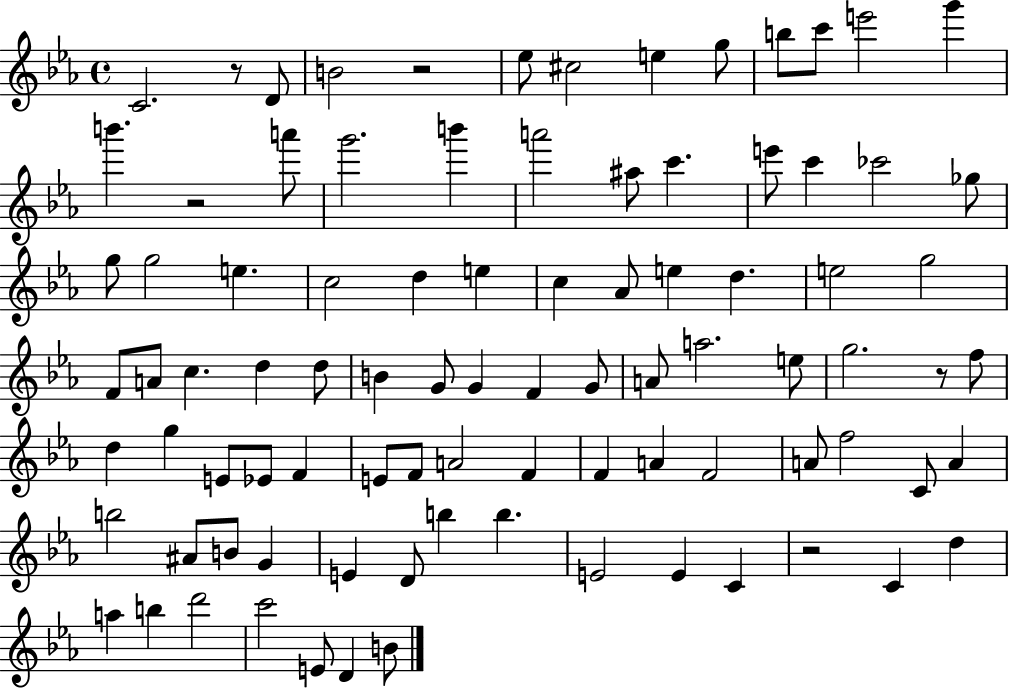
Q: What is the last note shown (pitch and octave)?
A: B4